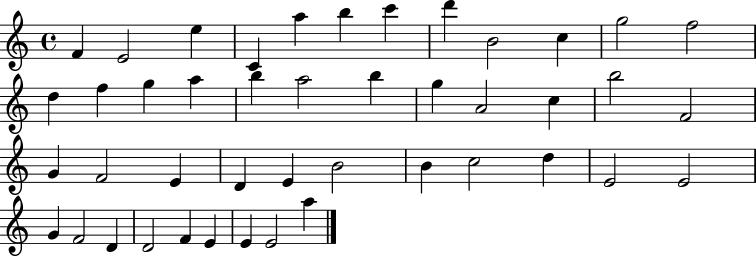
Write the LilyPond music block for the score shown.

{
  \clef treble
  \time 4/4
  \defaultTimeSignature
  \key c \major
  f'4 e'2 e''4 | c'4 a''4 b''4 c'''4 | d'''4 b'2 c''4 | g''2 f''2 | \break d''4 f''4 g''4 a''4 | b''4 a''2 b''4 | g''4 a'2 c''4 | b''2 f'2 | \break g'4 f'2 e'4 | d'4 e'4 b'2 | b'4 c''2 d''4 | e'2 e'2 | \break g'4 f'2 d'4 | d'2 f'4 e'4 | e'4 e'2 a''4 | \bar "|."
}